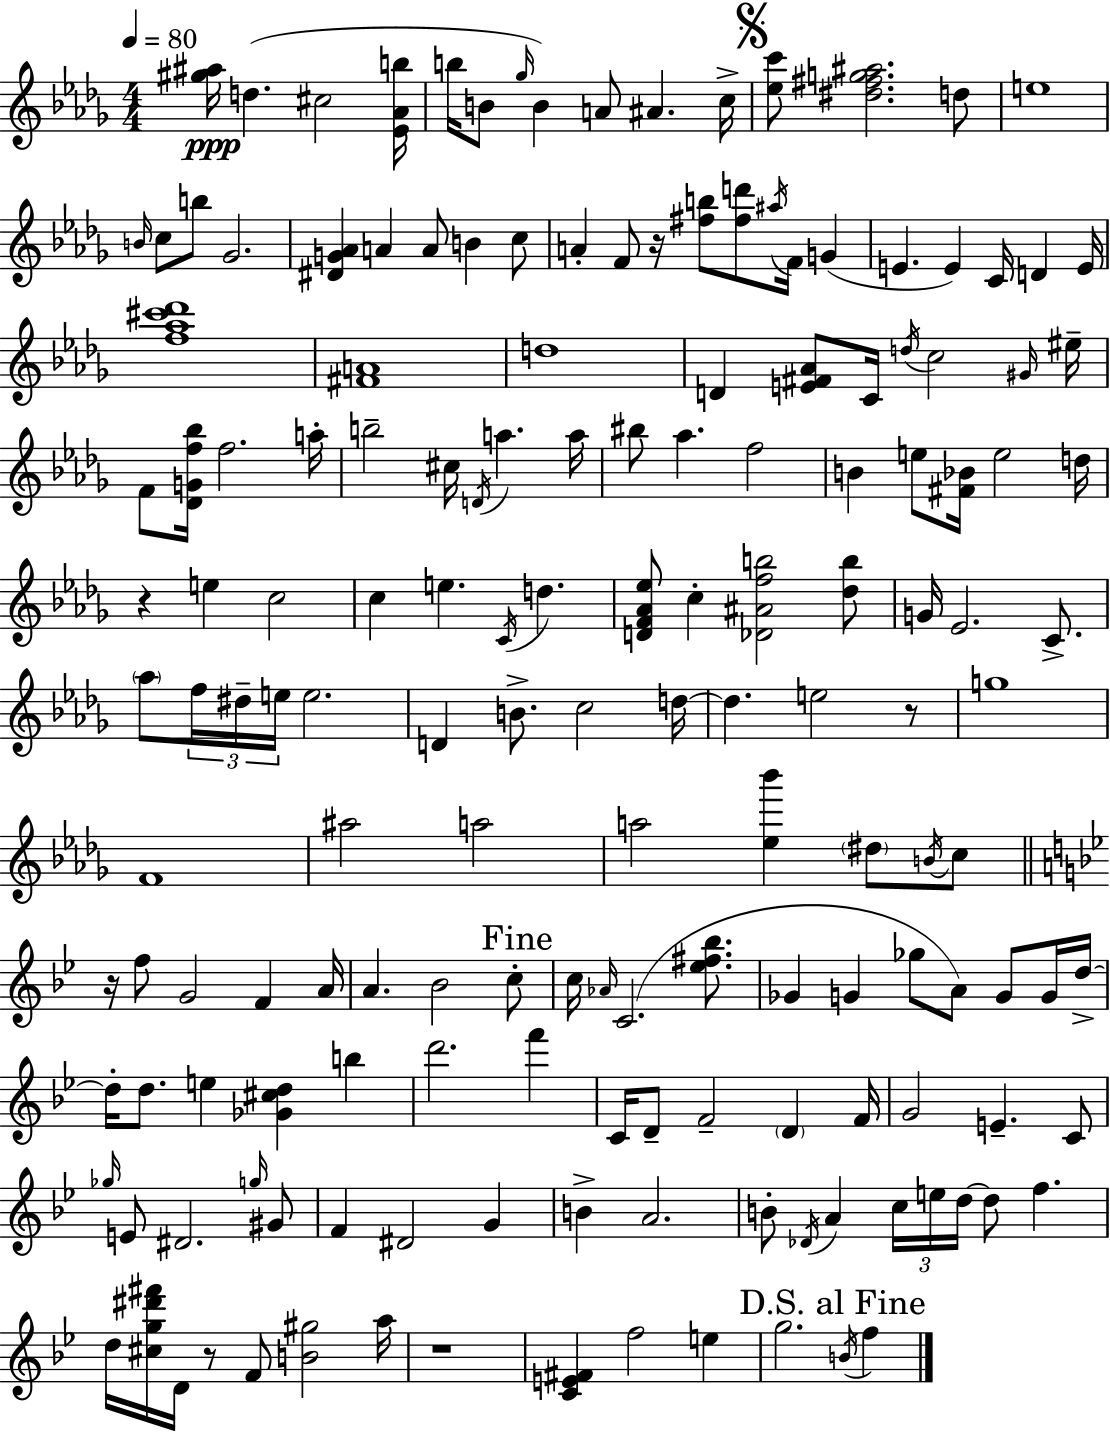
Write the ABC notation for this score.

X:1
T:
M:4/4
L:1/8
Q:1/4=80
K:Bbm
!ppp![^g^a]/2 (=d3 ^c4 [E_A=b]/2 | =b/2 =B {g/2} =B2) =A ^A3 !accent!c/2 !segno!| [ec'] [^d^f=g^a]6 =d | =e8 |
{=B/2} c =b G6 | [^D=GA]2 =A2 =A =B2 c | .=A2 F z/2 [^f=b] [^f=d'] {/^a/2} =F/2 (=G2 | =E3 =E2) C/2 =D2 =E/2 |
[fa^c'd']8 | [^F=A]8 | =d8 | =D2 [=E^FA] C/2 {/=d/2} c4 {^G/2} !tenuto!^e/2 |
F [D=Gfb]/2 f6 .=a/2 | !tenuto!=b4 ^c/2 {/=D/2} =a3 =a/2 | ^b a3 f4 | =B2 =e [^F_B]/2 =e4 =d/2 |
z2 =e2 c4 | c2 =e3 {/C/2} =d3 | [=DFAe] .c2 [_D^Af=b]4 [_d=b] | =G/2 E6 !accent!C3/2 |
a (3f/2 !tenuto!^d/2 =e/2 =e6 | =D2 !accent!=B3/2 c4 =d/2- | =d3 =e4 z | =g8 |
F8 | ^a4 =a4 | =a4 [eb']2 ^d {/=B/2} c ||
K:Bb
z/2 f G4 F2 A/2 | A3 B4 .c "^Fine"| c/2 {_A/2} (C6 [e^fb]3/2 | _G2 =G2 _g A) =G =G/2 !accent!d/2- |
.d/2 d3/2 =e2 [_G^cd]2 =b2 | d'6 f'2 | C/2 !tenuto!D !tenuto!F4 D2 F/2 | G4 !tenuto!=E3 C |
{_g/2} =E ^D6 {=g/2} ^G | F2 ^D4 G2 | !accent!=B2 A6 | .=B {/_D/2} A2 (3c/2 =e/2 =d/2- =d f3 |
d/2 [^cg^d'^f']/2 =D/2 z =F [=B^g]4 a/2 | z8 | [C=E^F]2 =f4 =e2 | g6 {/=B/2} f2 "^D.S. al Fine"|]